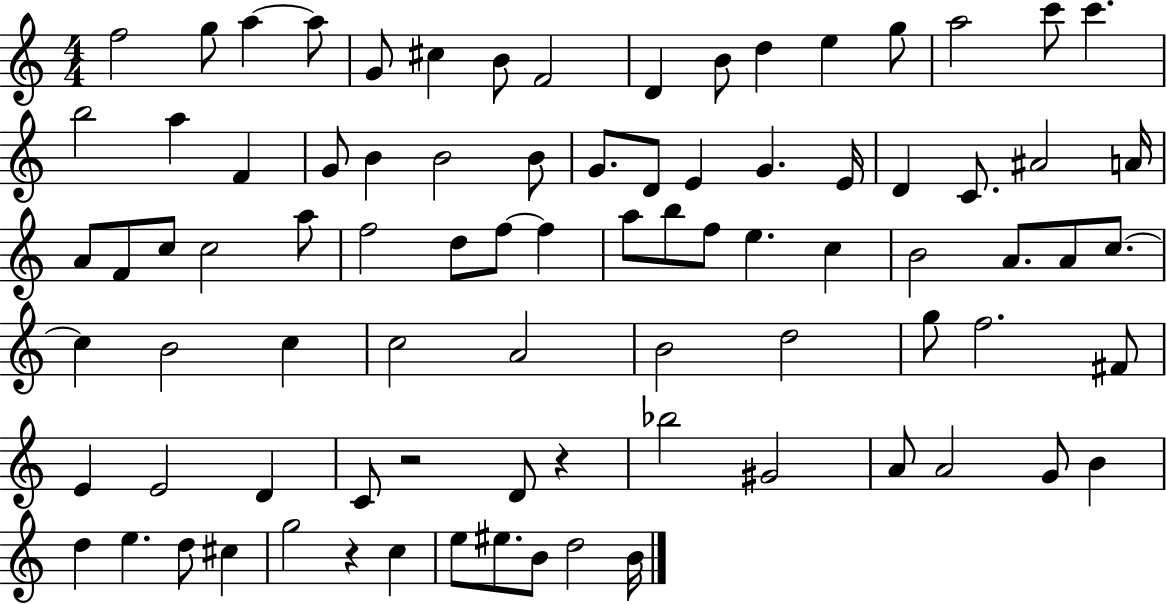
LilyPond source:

{
  \clef treble
  \numericTimeSignature
  \time 4/4
  \key c \major
  f''2 g''8 a''4~ a''8 | g'8 cis''4 b'8 f'2 | d'4 b'8 d''4 e''4 g''8 | a''2 c'''8 c'''4. | \break b''2 a''4 f'4 | g'8 b'4 b'2 b'8 | g'8. d'8 e'4 g'4. e'16 | d'4 c'8. ais'2 a'16 | \break a'8 f'8 c''8 c''2 a''8 | f''2 d''8 f''8~ f''4 | a''8 b''8 f''8 e''4. c''4 | b'2 a'8. a'8 c''8.~ | \break c''4 b'2 c''4 | c''2 a'2 | b'2 d''2 | g''8 f''2. fis'8 | \break e'4 e'2 d'4 | c'8 r2 d'8 r4 | bes''2 gis'2 | a'8 a'2 g'8 b'4 | \break d''4 e''4. d''8 cis''4 | g''2 r4 c''4 | e''8 eis''8. b'8 d''2 b'16 | \bar "|."
}